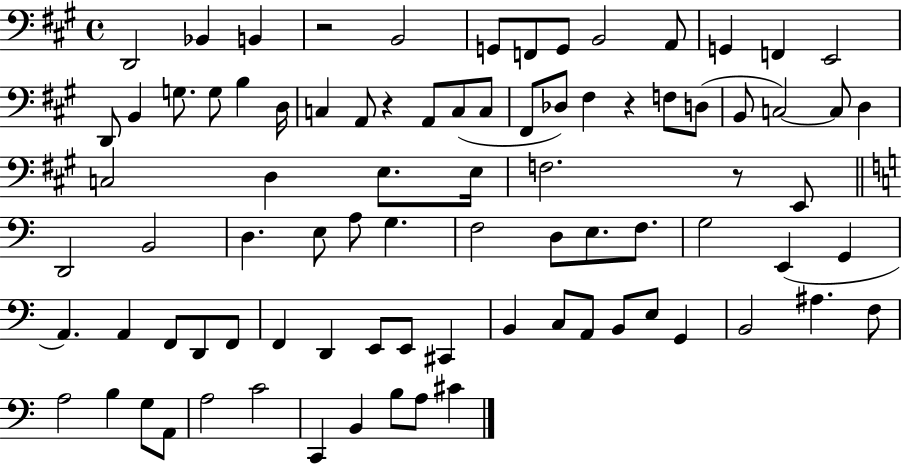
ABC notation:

X:1
T:
M:C
L:1/8
K:A clef=bass
D,,4 _B,,2 =B,,2 | z4 B,,4 | =G,, =F,, =G,, B,,4 A,, | =G,,2 =F,,2 E,,4 |
D,, B,,2 =G,3/2 =G, B,2 D,/2 | =C,2 A,, z2 A,, (=C, =C, | F,, _D,) F,2 z2 =F, (=D, | B,, =C,4-) =C, D,2 |
=C,4 D,2 E,3/2 E,/2 | =F,6 z E,, ||
K:Am clef=bass
D,,4 B,,4 | D,3 E, A, G,3 | F,4 D, E,3/2 F,3/2 | G,4 (E,,2 G,,2 |
A,,3) A,,2 F,, D,, F,, | F,,2 D,,2 E,, E,, ^C,,2 | B,,2 C, A,, B,, E, G,,2 | B,,4 ^A,3 F, |
A,4 B,2 G, A,, | A,4 C4 | C,,2 B,,2 B, A, ^C2 |]